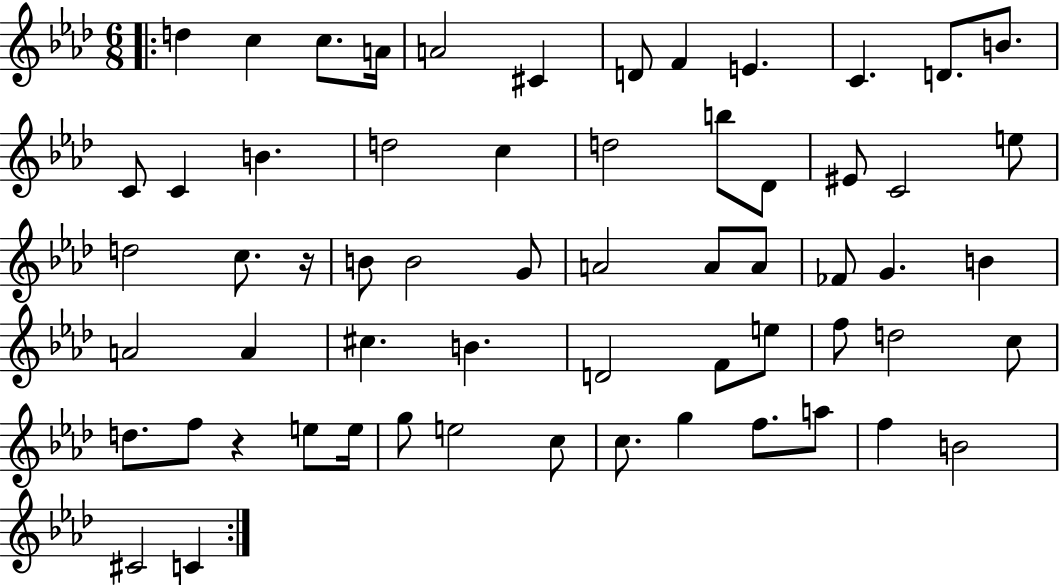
D5/q C5/q C5/e. A4/s A4/h C#4/q D4/e F4/q E4/q. C4/q. D4/e. B4/e. C4/e C4/q B4/q. D5/h C5/q D5/h B5/e Db4/e E#4/e C4/h E5/e D5/h C5/e. R/s B4/e B4/h G4/e A4/h A4/e A4/e Fb4/e G4/q. B4/q A4/h A4/q C#5/q. B4/q. D4/h F4/e E5/e F5/e D5/h C5/e D5/e. F5/e R/q E5/e E5/s G5/e E5/h C5/e C5/e. G5/q F5/e. A5/e F5/q B4/h C#4/h C4/q